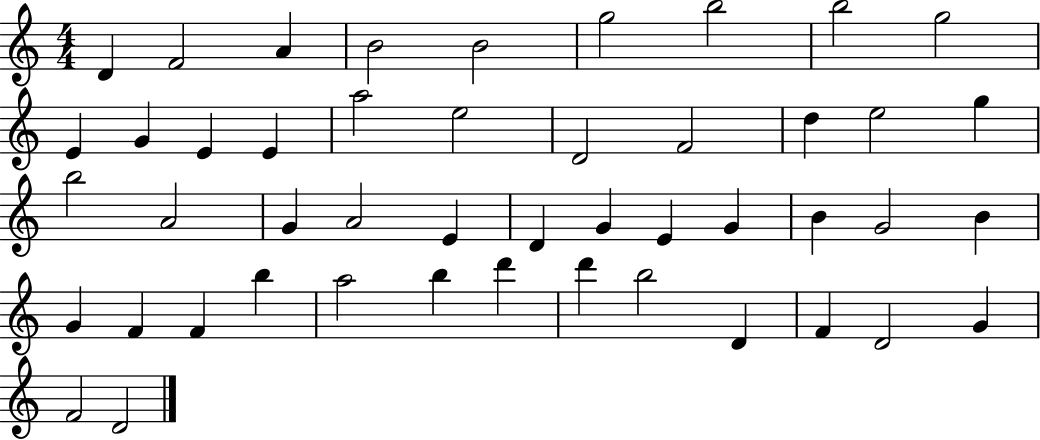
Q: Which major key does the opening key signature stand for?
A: C major